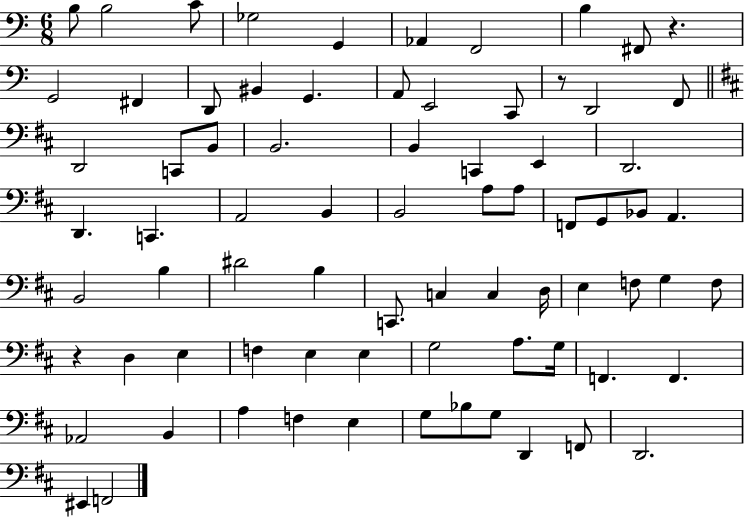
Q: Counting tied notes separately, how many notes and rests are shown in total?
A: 76